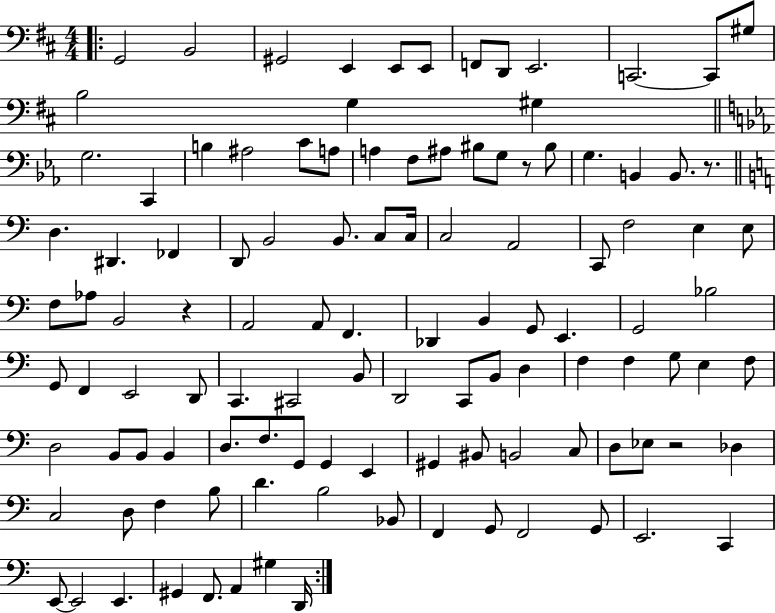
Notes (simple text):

G2/h B2/h G#2/h E2/q E2/e E2/e F2/e D2/e E2/h. C2/h. C2/e G#3/e B3/h G3/q G#3/q G3/h. C2/q B3/q A#3/h C4/e A3/e A3/q F3/e A#3/e B#3/e G3/e R/e B#3/e G3/q. B2/q B2/e. R/e. D3/q. D#2/q. Fb2/q D2/e B2/h B2/e. C3/e C3/s C3/h A2/h C2/e F3/h E3/q E3/e F3/e Ab3/e B2/h R/q A2/h A2/e F2/q. Db2/q B2/q G2/e E2/q. G2/h Bb3/h G2/e F2/q E2/h D2/e C2/q. C#2/h B2/e D2/h C2/e B2/e D3/q F3/q F3/q G3/e E3/q F3/e D3/h B2/e B2/e B2/q D3/e. F3/e. G2/e G2/q E2/q G#2/q B#2/e B2/h C3/e D3/e Eb3/e R/h Db3/q C3/h D3/e F3/q B3/e D4/q. B3/h Bb2/e F2/q G2/e F2/h G2/e E2/h. C2/q E2/e E2/h E2/q. G#2/q F2/e. A2/q G#3/q D2/s